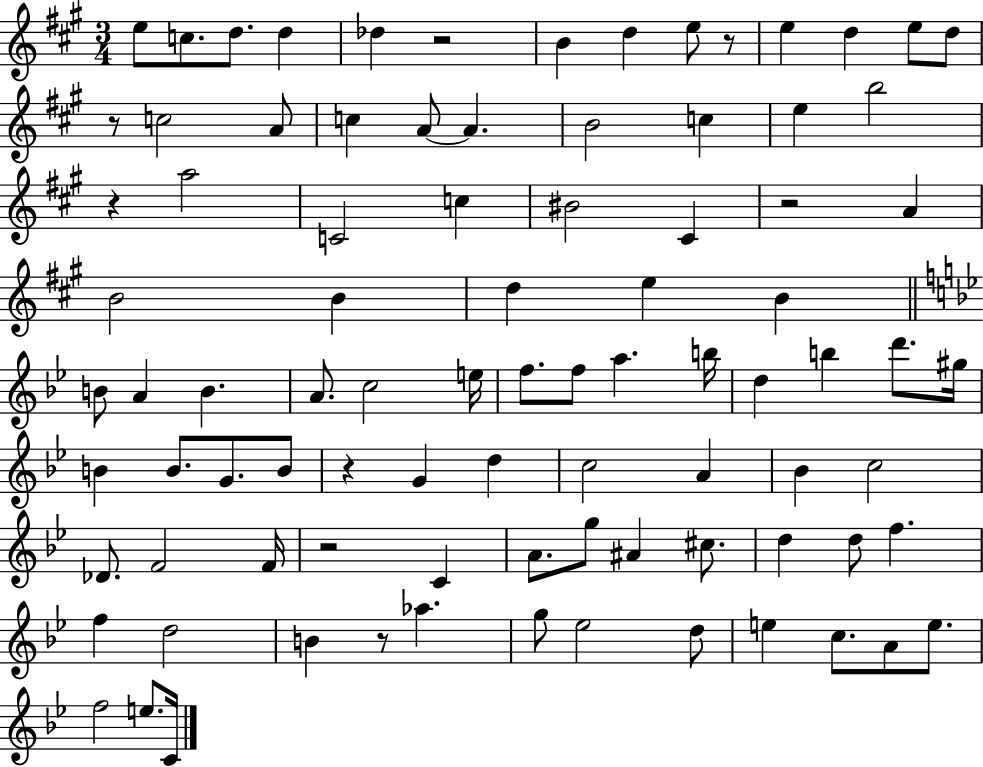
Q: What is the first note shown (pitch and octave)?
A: E5